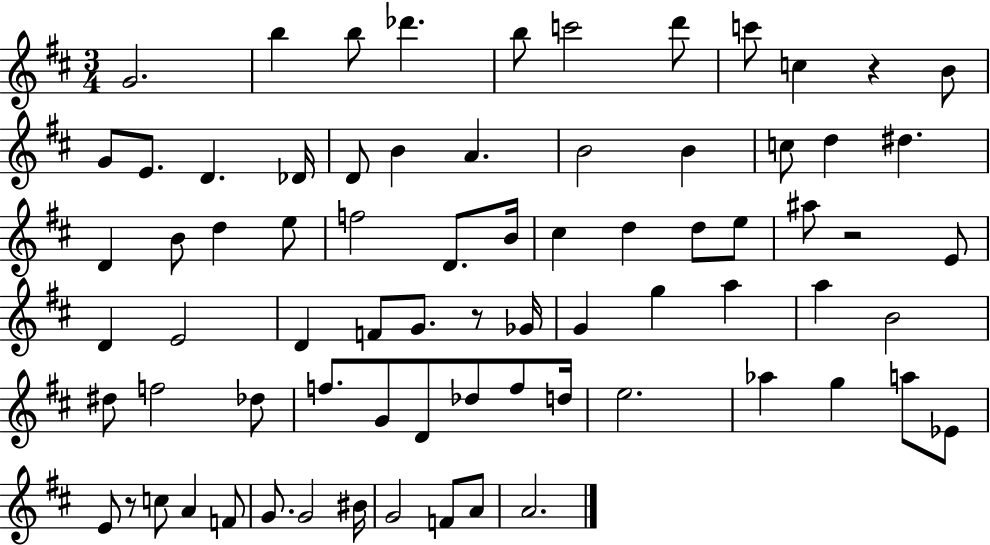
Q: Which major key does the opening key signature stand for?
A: D major